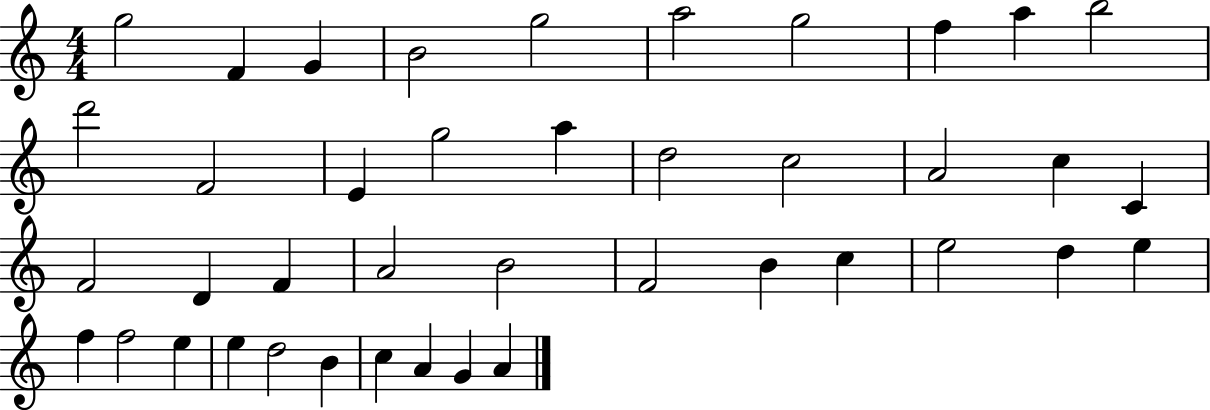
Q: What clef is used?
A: treble